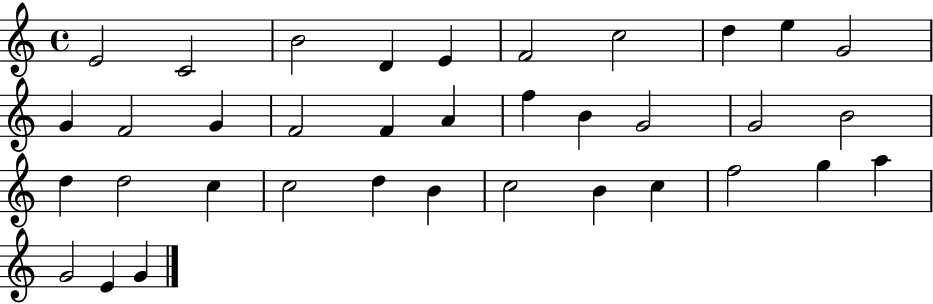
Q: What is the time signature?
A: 4/4